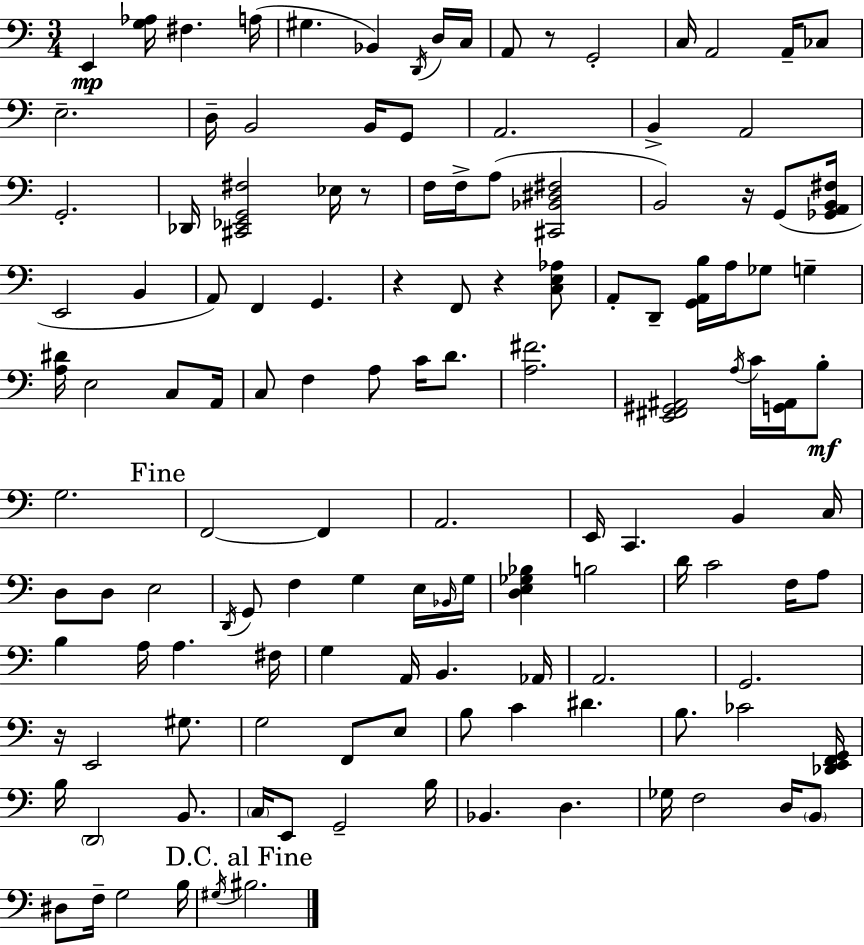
{
  \clef bass
  \numericTimeSignature
  \time 3/4
  \key a \minor
  e,4\mp <g aes>16 fis4. a16( | gis4. bes,4) \acciaccatura { d,16 } d16 c16 | a,8 r8 g,2-. | c16 a,2 a,16-- ces8 | \break e2.-- | d16-- b,2 b,16 g,8 | a,2. | b,4-> a,2 | \break g,2.-. | des,16 <cis, ees, g, fis>2 ees16 r8 | f16 f16-> a8( <cis, bes, dis fis>2 | b,2) r16 g,8( <ges, a, b, fis>16 | \break e,2 b,4 | a,8) f,4 g,4. | r4 f,8 r4 <c e aes>8 | a,8-. d,8-- <g, a, b>16 a16 ges8 g4-- | \break <a dis'>16 e2 c8 a,16 | c8 f4 a8 c'16 d'8. | <a fis'>2. | <e, fis, gis, ais,>2 \acciaccatura { a16 } c'16 <g, ais,>16 b8-.\mf | \break g2. | \once \override Score.RehearsalMark.break-visibility = #begin-of-line-invisible \once \override Score.RehearsalMark.self-alignment-X = #RIGHT \mark "Fine" f,2~ f,4 | a,2. | e,16 c,4. b,4 c16 | \break d8 d8 e2 | \acciaccatura { d,16 } g,8 f4 g4 e16 \grace { bes,16 } g16 | <d e ges bes>4 b2 | d'16 c'2 f16 a8 | \break b4 a16 a4. fis16 | g4 a,16 b,4. aes,16 | a,2. | g,2. | \break r16 e,2 gis8. | g2 f,8 e8 | b8 c'4 dis'4. | b8. ces'2 <des, e, f, g,>16 | \break b16 \parenthesize d,2 b,8. | \parenthesize c16 e,8 g,2-- b16 | bes,4. d4. | ges16 f2 d16 \parenthesize b,8 | \break dis8 f16-- g2 b16 | \acciaccatura { gis16 } bis2. | \once \override Score.RehearsalMark.break-visibility = #begin-of-line-invisible \once \override Score.RehearsalMark.self-alignment-X = #RIGHT \mark "D.C. al Fine" \bar "|."
}